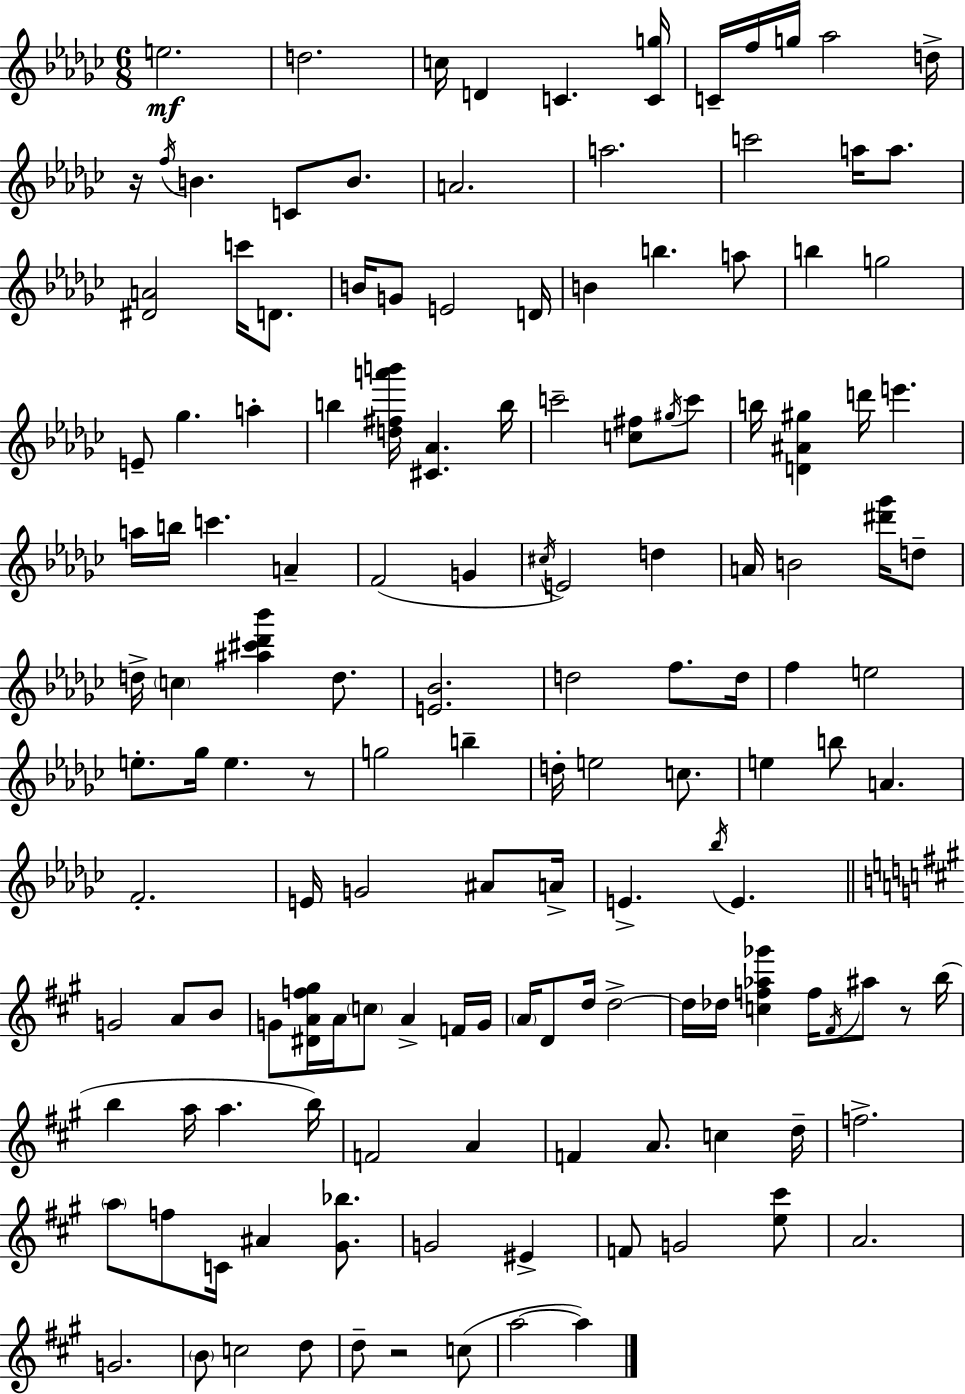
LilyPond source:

{
  \clef treble
  \numericTimeSignature
  \time 6/8
  \key ees \minor
  e''2.\mf | d''2. | c''16 d'4 c'4. <c' g''>16 | c'16-- f''16 g''16 aes''2 d''16-> | \break r16 \acciaccatura { f''16 } b'4. c'8 b'8. | a'2. | a''2. | c'''2 a''16 a''8. | \break <dis' a'>2 c'''16 d'8. | b'16 g'8 e'2 d'16 | b'4 b''4. a''8 | b''4 g''2 | \break e'8-- ges''4. a''4-. | b''4 <d'' fis'' a''' b'''>16 <cis' aes'>4. b''16 | c'''2-- <c'' fis''>8 \acciaccatura { gis''16 } c'''8 | b''16 <d' ais' gis''>4 d'''16 e'''4. | \break a''16 b''16 c'''4. a'4-- | f'2( g'4 | \acciaccatura { cis''16 }) e'2 d''4 | a'16 b'2 <dis''' ges'''>16 d''8-- | \break d''16-> \parenthesize c''4 <ais'' cis''' des''' bes'''>4 d''8. | <e' bes'>2. | d''2 f''8. d''16 | f''4 e''2 | \break e''8.-. ges''16 e''4. r8 | g''2 b''4-- | d''16-. e''2 c''8. | e''4 b''8 a'4. | \break f'2.-. | e'16 g'2 ais'8 a'16-> | e'4.-> \acciaccatura { bes''16 } e'4. | \bar "||" \break \key a \major g'2 a'8 b'8 | g'8 <dis' a' f'' gis''>16 a'16 \parenthesize c''8 a'4-> f'16 g'16 | \parenthesize a'16 d'8 d''16 d''2->~ | d''16 des''16 <c'' f'' aes'' ges'''>4 f''16 \acciaccatura { fis'16 } ais''8 r8 b''16( | \break b''4 a''16 a''4. b''16) | f'2 a'4 | f'4 a'8. c''4 d''16-- | f''2.-> | \break \parenthesize a''8 f''8 c'16 ais'4 <gis' bes''>8. | g'2 eis'4-> | f'8 g'2 <e'' cis'''>8 | a'2. | \break g'2. | \parenthesize b'8 c''2 d''8 | d''8-- r2 c''8( | a''2~ a''4) | \break \bar "|."
}